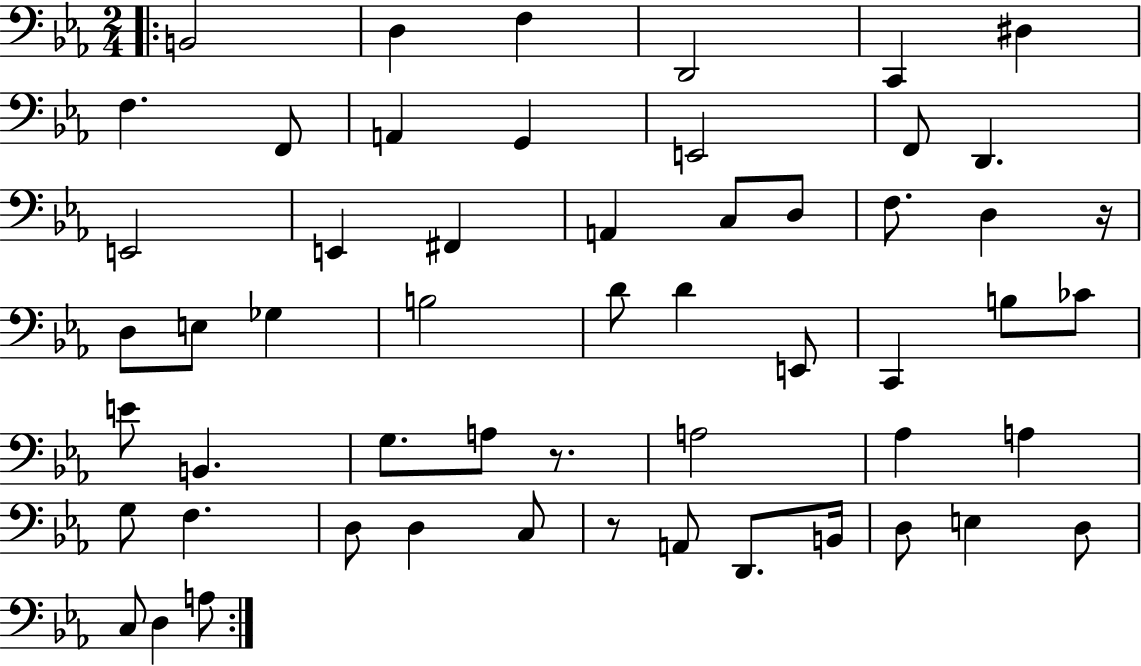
{
  \clef bass
  \numericTimeSignature
  \time 2/4
  \key ees \major
  \repeat volta 2 { \bar ".|:" b,2 | d4 f4 | d,2 | c,4 dis4 | \break f4. f,8 | a,4 g,4 | e,2 | f,8 d,4. | \break e,2 | e,4 fis,4 | a,4 c8 d8 | f8. d4 r16 | \break d8 e8 ges4 | b2 | d'8 d'4 e,8 | c,4 b8 ces'8 | \break e'8 b,4. | g8. a8 r8. | a2 | aes4 a4 | \break g8 f4. | d8 d4 c8 | r8 a,8 d,8. b,16 | d8 e4 d8 | \break c8 d4 a8 | }
}